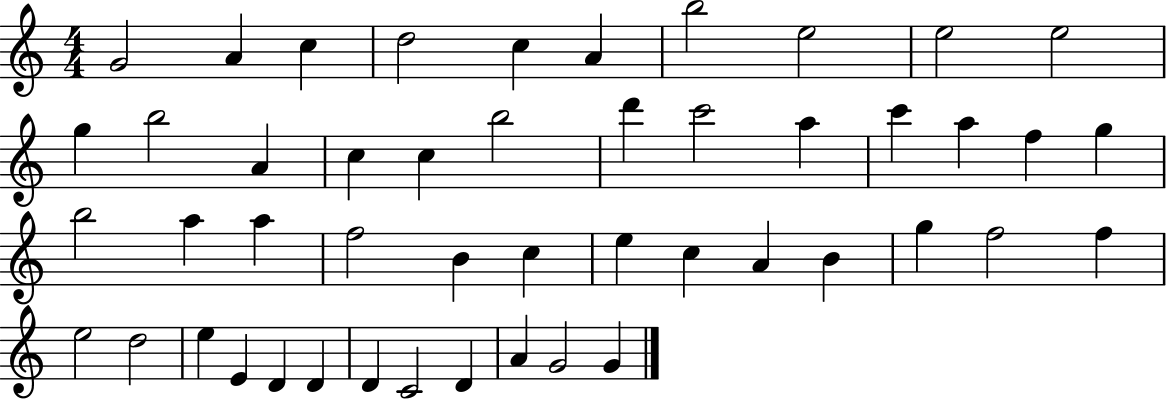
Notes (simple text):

G4/h A4/q C5/q D5/h C5/q A4/q B5/h E5/h E5/h E5/h G5/q B5/h A4/q C5/q C5/q B5/h D6/q C6/h A5/q C6/q A5/q F5/q G5/q B5/h A5/q A5/q F5/h B4/q C5/q E5/q C5/q A4/q B4/q G5/q F5/h F5/q E5/h D5/h E5/q E4/q D4/q D4/q D4/q C4/h D4/q A4/q G4/h G4/q